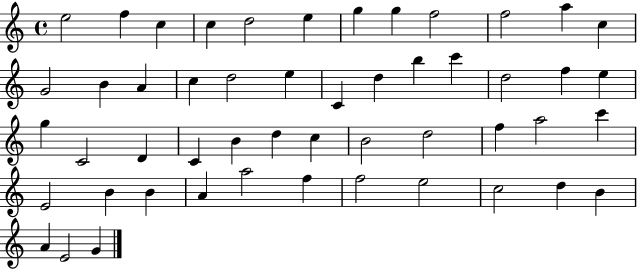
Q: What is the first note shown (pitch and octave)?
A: E5